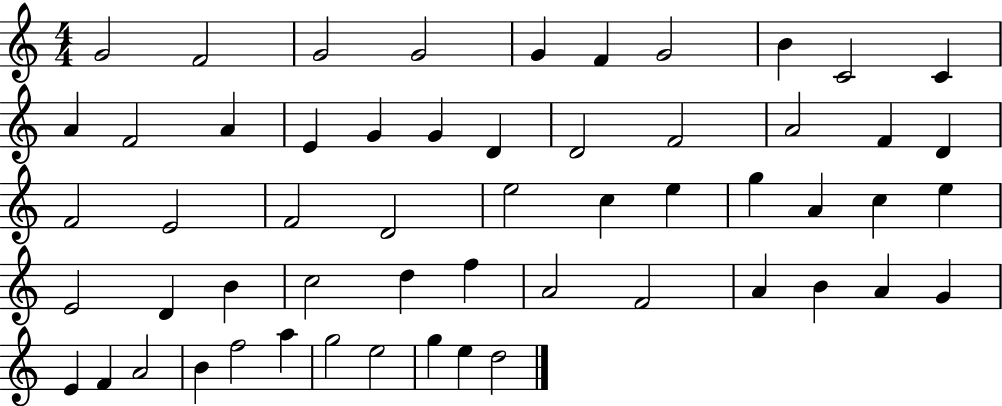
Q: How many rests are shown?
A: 0